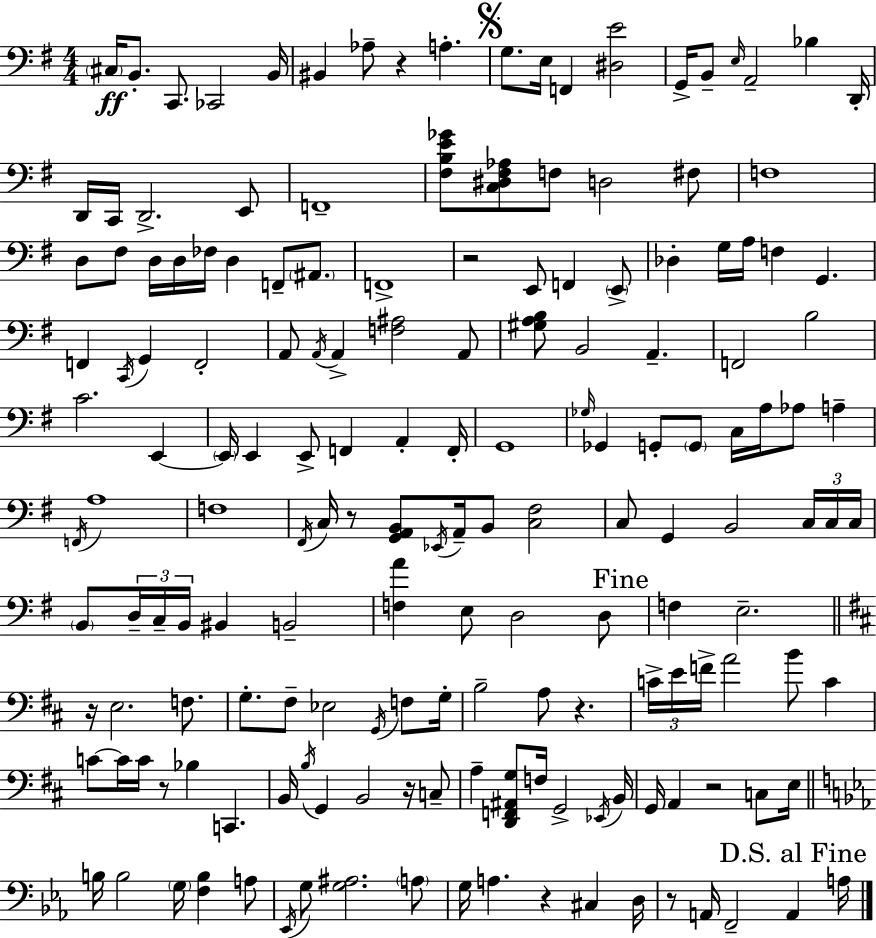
X:1
T:
M:4/4
L:1/8
K:G clef=bass
!ff!^C,/2 .B,,3/2 =C,,3/2 _C,,4 B,,/2 | ^B,,2 !tenuto!_A, z2 .=A,3 !segno!| G,3/2 E,/2 =F,,2 [^D,E]4 | !accent!G,,/2 !tenuto!B,, {E,/2} !tenuto!A,,4 _B,2 .D,,/2 |
D,,/2 C,,/2 !accent!D,,6 E,, | !tenuto!=F,,8 | [F,B,E_G] [C,^D,F,_A,] =F, =D,4 ^F, | =F,8 |
D, F, D,/2 D,/2 _F,/2 D,2 !tenuto!=F,, ^A,,3/2 | !accent!=F,,8 | z4 E,, =F,,2 !accent!E,, | ._D,2 G,/2 A,/2 =F,2 G,,3 |
=F,,2 {/C,,/2} G,,2 .=F,,4 | A,, {/A,,/2} !accent!A,,2 [=F,^A,]4 =A,, | [^G,A,B,] B,,4 !tenuto!A,,3 | =F,,4 B,4 |
C6 E,,2- | E,,/2 E,,2 !accent!E,, =F,,2 .A,,2 .=F,,/2 | G,,8 | {_G,/2} _G,,2 .=G,, =G,, C,/2 A,/2 _A, !tenuto!=A,2 |
{/=F,,/2} A,8 | =F,8 | {/F,,/2} C,/2 z [G,,A,,B,,] {/_E,,/2} !tenuto!A,,/2 B,, [C,F,]4 | C, G,,2 B,,4 (3C,/2 C,/2 C,/2 |
B,, (3!tenuto!D,/2 !tenuto!C,/2 B,,/2 ^B,,2 !tenuto!=B,,4 | [=F,A]2 E, D,4 D, "^Fine"| =F,2 !tenuto!E,6 ||
K:D clef=bass
z/2 E,6 =F,3/2 | .G,3/2 !tenuto!F, _E,4 {/G,,/2} =F, .G,/2 | !tenuto!B,4 A, z3 | (3!accent!=C/2 E/2 !accent!=F/2 A4 B =C2 |
=C- =C/2 =C/2 z _B,2 =C,,3 | B,,/2 {/B,/2} G,,2 B,,4 z/2 !tenuto!=C, | !tenuto!A,2 [D,,=F,,^A,,G,] =F,/2 !accent!G,,4 {/_E,,/2} B,,/2 | G,,/2 A,,2 z4 =C, E,/2 ||
K:Eb clef=bass
=B,/2 =B,4 G,/2 [F,=B,]2 =A, | {/E,,/2} G, [G,^A,]6 =A, | G,/2 =A,3 z2 ^C,2 D,/2 | z =A,,/2 !tenuto!F,,4 =A,,2 =A,/2 "^D.S. al Fine"|]